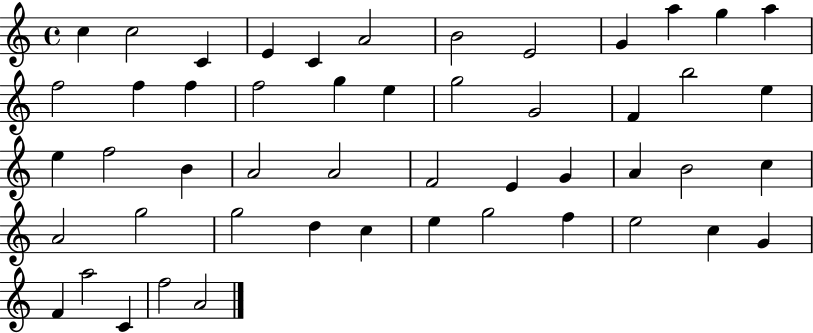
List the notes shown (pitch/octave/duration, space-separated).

C5/q C5/h C4/q E4/q C4/q A4/h B4/h E4/h G4/q A5/q G5/q A5/q F5/h F5/q F5/q F5/h G5/q E5/q G5/h G4/h F4/q B5/h E5/q E5/q F5/h B4/q A4/h A4/h F4/h E4/q G4/q A4/q B4/h C5/q A4/h G5/h G5/h D5/q C5/q E5/q G5/h F5/q E5/h C5/q G4/q F4/q A5/h C4/q F5/h A4/h